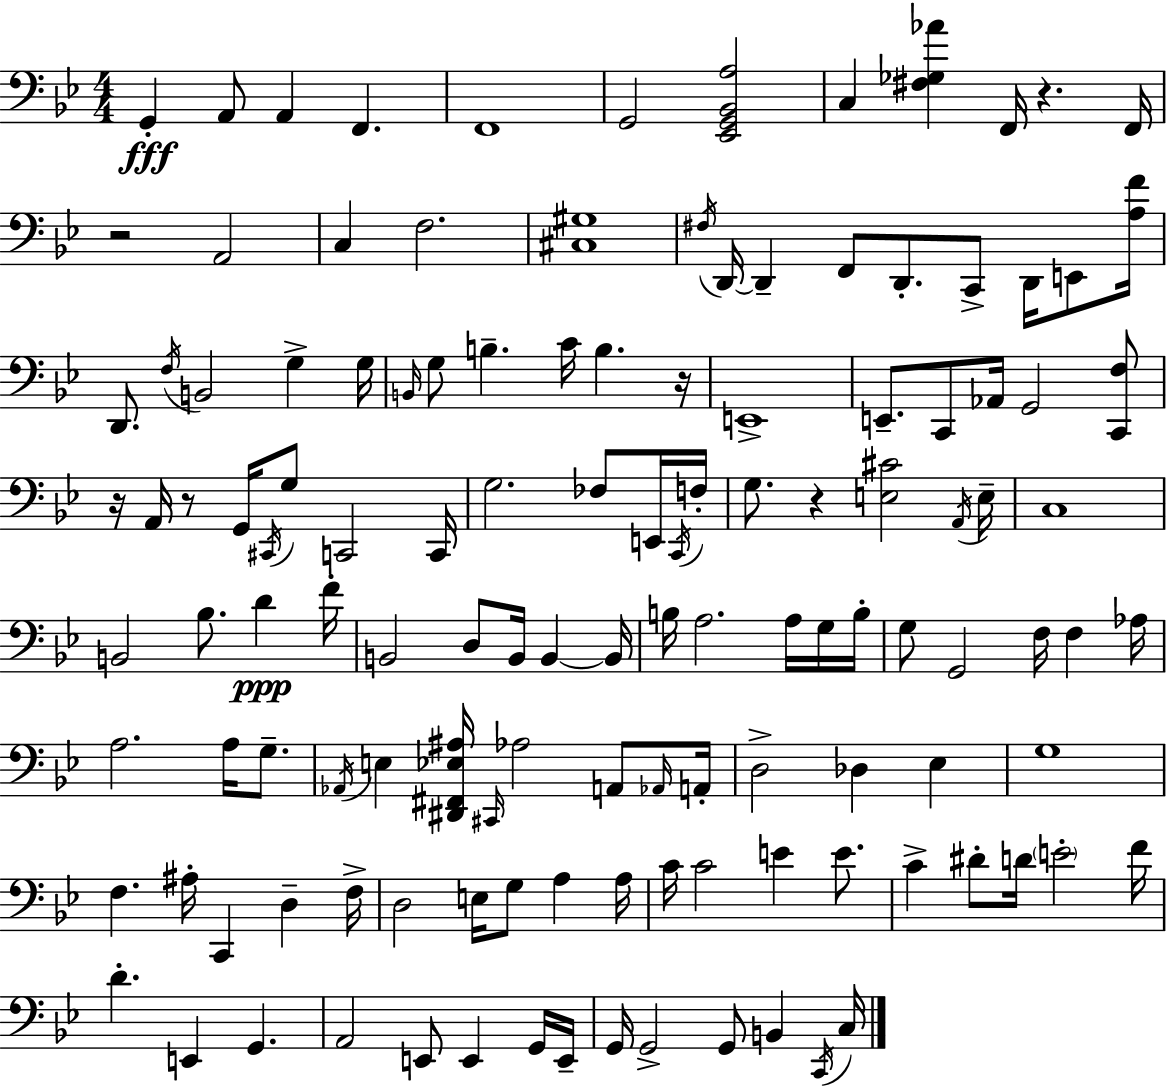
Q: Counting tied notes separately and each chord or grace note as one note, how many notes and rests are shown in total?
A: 129